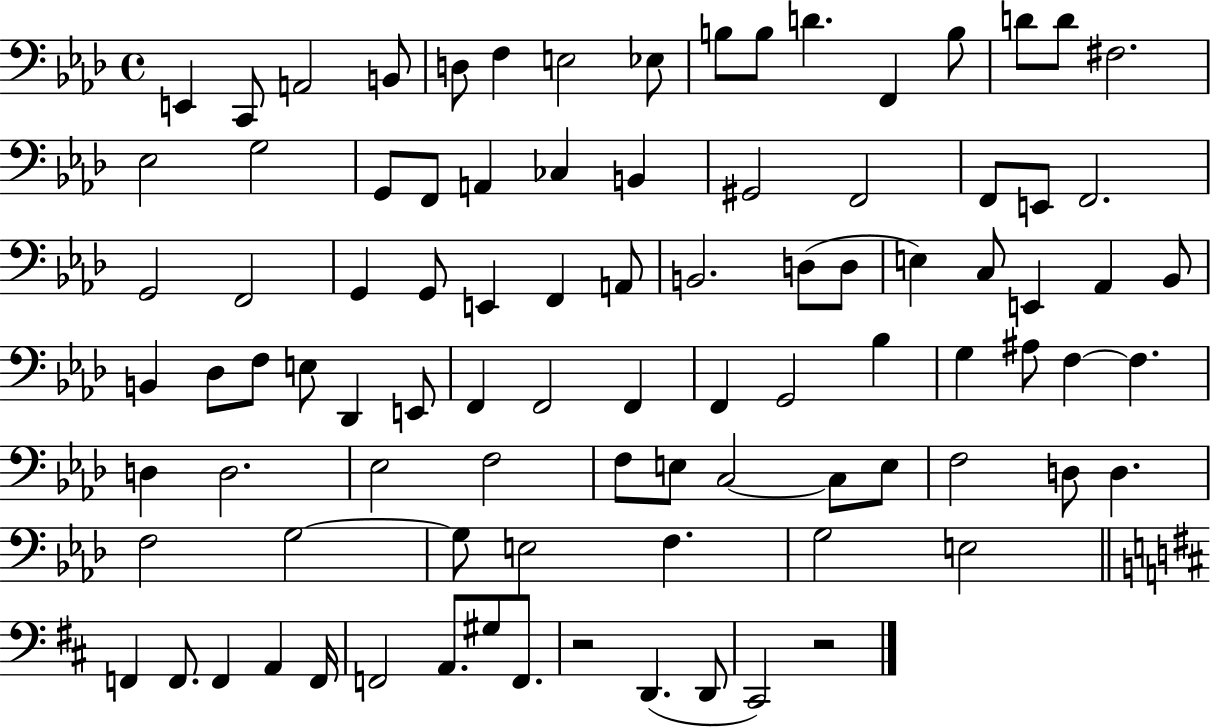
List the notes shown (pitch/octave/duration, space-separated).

E2/q C2/e A2/h B2/e D3/e F3/q E3/h Eb3/e B3/e B3/e D4/q. F2/q B3/e D4/e D4/e F#3/h. Eb3/h G3/h G2/e F2/e A2/q Cb3/q B2/q G#2/h F2/h F2/e E2/e F2/h. G2/h F2/h G2/q G2/e E2/q F2/q A2/e B2/h. D3/e D3/e E3/q C3/e E2/q Ab2/q Bb2/e B2/q Db3/e F3/e E3/e Db2/q E2/e F2/q F2/h F2/q F2/q G2/h Bb3/q G3/q A#3/e F3/q F3/q. D3/q D3/h. Eb3/h F3/h F3/e E3/e C3/h C3/e E3/e F3/h D3/e D3/q. F3/h G3/h G3/e E3/h F3/q. G3/h E3/h F2/q F2/e. F2/q A2/q F2/s F2/h A2/e. G#3/e F2/e. R/h D2/q. D2/e C#2/h R/h